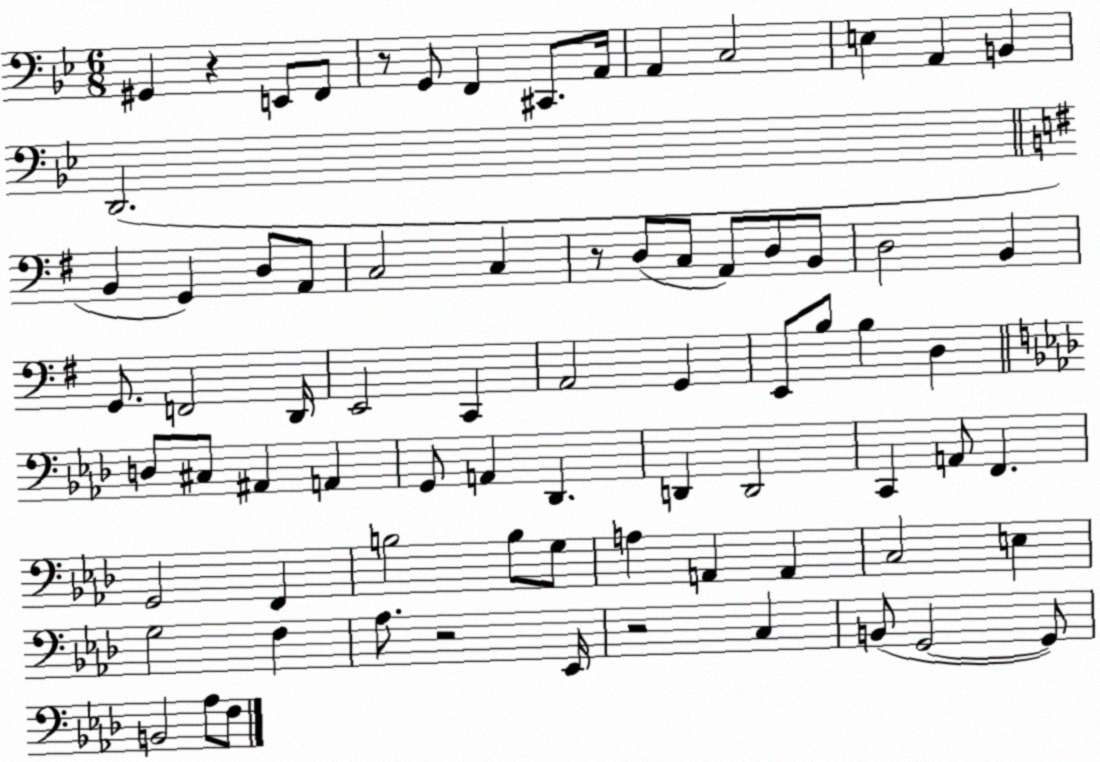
X:1
T:
M:6/8
L:1/8
K:Bb clef=bass
^G,,2 z2 =E,, F,, | z G,, F,,2 ^C,,3/2 A,,/2 | A,,2 C,4 | =E,2 A,,2 =B,,2 |
(D,,6 ||
K:G clef=bass
B,,2 G,,2) D, A,, | C,4 C,2 | z (D, C, A,,) D, B,, | D,4 B,,2 |
G,,3/2 =F,,4 D,,/2 | E,,4 C,,2 | A,,4 G,,2 | E,, B, B,2 D,2 ||
K:Fm clef=bass
=D, ^C, ^A,,2 =A,,2 | G,, =A,,2 D,,3 | =D,,2 =D,,4 | C,,2 =A,, F,,3 |
G,,4 F,,2 | =B,4 =B, G, | =A,2 =A,,2 =A,,2 | C,4 =E,2 |
G,4 F,2 | A,3/2 z4 E,,/2 | z4 C,2 | (=B,, G,,4- G,,) |
=B,,4 A, F, |]